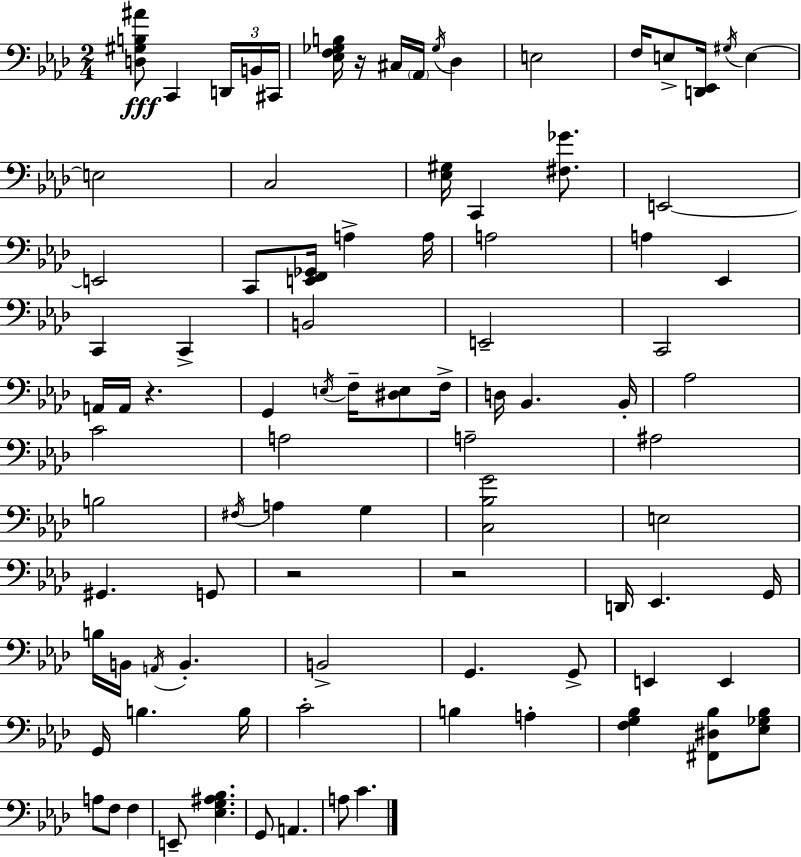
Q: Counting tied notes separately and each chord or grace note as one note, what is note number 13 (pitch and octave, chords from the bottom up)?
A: E3